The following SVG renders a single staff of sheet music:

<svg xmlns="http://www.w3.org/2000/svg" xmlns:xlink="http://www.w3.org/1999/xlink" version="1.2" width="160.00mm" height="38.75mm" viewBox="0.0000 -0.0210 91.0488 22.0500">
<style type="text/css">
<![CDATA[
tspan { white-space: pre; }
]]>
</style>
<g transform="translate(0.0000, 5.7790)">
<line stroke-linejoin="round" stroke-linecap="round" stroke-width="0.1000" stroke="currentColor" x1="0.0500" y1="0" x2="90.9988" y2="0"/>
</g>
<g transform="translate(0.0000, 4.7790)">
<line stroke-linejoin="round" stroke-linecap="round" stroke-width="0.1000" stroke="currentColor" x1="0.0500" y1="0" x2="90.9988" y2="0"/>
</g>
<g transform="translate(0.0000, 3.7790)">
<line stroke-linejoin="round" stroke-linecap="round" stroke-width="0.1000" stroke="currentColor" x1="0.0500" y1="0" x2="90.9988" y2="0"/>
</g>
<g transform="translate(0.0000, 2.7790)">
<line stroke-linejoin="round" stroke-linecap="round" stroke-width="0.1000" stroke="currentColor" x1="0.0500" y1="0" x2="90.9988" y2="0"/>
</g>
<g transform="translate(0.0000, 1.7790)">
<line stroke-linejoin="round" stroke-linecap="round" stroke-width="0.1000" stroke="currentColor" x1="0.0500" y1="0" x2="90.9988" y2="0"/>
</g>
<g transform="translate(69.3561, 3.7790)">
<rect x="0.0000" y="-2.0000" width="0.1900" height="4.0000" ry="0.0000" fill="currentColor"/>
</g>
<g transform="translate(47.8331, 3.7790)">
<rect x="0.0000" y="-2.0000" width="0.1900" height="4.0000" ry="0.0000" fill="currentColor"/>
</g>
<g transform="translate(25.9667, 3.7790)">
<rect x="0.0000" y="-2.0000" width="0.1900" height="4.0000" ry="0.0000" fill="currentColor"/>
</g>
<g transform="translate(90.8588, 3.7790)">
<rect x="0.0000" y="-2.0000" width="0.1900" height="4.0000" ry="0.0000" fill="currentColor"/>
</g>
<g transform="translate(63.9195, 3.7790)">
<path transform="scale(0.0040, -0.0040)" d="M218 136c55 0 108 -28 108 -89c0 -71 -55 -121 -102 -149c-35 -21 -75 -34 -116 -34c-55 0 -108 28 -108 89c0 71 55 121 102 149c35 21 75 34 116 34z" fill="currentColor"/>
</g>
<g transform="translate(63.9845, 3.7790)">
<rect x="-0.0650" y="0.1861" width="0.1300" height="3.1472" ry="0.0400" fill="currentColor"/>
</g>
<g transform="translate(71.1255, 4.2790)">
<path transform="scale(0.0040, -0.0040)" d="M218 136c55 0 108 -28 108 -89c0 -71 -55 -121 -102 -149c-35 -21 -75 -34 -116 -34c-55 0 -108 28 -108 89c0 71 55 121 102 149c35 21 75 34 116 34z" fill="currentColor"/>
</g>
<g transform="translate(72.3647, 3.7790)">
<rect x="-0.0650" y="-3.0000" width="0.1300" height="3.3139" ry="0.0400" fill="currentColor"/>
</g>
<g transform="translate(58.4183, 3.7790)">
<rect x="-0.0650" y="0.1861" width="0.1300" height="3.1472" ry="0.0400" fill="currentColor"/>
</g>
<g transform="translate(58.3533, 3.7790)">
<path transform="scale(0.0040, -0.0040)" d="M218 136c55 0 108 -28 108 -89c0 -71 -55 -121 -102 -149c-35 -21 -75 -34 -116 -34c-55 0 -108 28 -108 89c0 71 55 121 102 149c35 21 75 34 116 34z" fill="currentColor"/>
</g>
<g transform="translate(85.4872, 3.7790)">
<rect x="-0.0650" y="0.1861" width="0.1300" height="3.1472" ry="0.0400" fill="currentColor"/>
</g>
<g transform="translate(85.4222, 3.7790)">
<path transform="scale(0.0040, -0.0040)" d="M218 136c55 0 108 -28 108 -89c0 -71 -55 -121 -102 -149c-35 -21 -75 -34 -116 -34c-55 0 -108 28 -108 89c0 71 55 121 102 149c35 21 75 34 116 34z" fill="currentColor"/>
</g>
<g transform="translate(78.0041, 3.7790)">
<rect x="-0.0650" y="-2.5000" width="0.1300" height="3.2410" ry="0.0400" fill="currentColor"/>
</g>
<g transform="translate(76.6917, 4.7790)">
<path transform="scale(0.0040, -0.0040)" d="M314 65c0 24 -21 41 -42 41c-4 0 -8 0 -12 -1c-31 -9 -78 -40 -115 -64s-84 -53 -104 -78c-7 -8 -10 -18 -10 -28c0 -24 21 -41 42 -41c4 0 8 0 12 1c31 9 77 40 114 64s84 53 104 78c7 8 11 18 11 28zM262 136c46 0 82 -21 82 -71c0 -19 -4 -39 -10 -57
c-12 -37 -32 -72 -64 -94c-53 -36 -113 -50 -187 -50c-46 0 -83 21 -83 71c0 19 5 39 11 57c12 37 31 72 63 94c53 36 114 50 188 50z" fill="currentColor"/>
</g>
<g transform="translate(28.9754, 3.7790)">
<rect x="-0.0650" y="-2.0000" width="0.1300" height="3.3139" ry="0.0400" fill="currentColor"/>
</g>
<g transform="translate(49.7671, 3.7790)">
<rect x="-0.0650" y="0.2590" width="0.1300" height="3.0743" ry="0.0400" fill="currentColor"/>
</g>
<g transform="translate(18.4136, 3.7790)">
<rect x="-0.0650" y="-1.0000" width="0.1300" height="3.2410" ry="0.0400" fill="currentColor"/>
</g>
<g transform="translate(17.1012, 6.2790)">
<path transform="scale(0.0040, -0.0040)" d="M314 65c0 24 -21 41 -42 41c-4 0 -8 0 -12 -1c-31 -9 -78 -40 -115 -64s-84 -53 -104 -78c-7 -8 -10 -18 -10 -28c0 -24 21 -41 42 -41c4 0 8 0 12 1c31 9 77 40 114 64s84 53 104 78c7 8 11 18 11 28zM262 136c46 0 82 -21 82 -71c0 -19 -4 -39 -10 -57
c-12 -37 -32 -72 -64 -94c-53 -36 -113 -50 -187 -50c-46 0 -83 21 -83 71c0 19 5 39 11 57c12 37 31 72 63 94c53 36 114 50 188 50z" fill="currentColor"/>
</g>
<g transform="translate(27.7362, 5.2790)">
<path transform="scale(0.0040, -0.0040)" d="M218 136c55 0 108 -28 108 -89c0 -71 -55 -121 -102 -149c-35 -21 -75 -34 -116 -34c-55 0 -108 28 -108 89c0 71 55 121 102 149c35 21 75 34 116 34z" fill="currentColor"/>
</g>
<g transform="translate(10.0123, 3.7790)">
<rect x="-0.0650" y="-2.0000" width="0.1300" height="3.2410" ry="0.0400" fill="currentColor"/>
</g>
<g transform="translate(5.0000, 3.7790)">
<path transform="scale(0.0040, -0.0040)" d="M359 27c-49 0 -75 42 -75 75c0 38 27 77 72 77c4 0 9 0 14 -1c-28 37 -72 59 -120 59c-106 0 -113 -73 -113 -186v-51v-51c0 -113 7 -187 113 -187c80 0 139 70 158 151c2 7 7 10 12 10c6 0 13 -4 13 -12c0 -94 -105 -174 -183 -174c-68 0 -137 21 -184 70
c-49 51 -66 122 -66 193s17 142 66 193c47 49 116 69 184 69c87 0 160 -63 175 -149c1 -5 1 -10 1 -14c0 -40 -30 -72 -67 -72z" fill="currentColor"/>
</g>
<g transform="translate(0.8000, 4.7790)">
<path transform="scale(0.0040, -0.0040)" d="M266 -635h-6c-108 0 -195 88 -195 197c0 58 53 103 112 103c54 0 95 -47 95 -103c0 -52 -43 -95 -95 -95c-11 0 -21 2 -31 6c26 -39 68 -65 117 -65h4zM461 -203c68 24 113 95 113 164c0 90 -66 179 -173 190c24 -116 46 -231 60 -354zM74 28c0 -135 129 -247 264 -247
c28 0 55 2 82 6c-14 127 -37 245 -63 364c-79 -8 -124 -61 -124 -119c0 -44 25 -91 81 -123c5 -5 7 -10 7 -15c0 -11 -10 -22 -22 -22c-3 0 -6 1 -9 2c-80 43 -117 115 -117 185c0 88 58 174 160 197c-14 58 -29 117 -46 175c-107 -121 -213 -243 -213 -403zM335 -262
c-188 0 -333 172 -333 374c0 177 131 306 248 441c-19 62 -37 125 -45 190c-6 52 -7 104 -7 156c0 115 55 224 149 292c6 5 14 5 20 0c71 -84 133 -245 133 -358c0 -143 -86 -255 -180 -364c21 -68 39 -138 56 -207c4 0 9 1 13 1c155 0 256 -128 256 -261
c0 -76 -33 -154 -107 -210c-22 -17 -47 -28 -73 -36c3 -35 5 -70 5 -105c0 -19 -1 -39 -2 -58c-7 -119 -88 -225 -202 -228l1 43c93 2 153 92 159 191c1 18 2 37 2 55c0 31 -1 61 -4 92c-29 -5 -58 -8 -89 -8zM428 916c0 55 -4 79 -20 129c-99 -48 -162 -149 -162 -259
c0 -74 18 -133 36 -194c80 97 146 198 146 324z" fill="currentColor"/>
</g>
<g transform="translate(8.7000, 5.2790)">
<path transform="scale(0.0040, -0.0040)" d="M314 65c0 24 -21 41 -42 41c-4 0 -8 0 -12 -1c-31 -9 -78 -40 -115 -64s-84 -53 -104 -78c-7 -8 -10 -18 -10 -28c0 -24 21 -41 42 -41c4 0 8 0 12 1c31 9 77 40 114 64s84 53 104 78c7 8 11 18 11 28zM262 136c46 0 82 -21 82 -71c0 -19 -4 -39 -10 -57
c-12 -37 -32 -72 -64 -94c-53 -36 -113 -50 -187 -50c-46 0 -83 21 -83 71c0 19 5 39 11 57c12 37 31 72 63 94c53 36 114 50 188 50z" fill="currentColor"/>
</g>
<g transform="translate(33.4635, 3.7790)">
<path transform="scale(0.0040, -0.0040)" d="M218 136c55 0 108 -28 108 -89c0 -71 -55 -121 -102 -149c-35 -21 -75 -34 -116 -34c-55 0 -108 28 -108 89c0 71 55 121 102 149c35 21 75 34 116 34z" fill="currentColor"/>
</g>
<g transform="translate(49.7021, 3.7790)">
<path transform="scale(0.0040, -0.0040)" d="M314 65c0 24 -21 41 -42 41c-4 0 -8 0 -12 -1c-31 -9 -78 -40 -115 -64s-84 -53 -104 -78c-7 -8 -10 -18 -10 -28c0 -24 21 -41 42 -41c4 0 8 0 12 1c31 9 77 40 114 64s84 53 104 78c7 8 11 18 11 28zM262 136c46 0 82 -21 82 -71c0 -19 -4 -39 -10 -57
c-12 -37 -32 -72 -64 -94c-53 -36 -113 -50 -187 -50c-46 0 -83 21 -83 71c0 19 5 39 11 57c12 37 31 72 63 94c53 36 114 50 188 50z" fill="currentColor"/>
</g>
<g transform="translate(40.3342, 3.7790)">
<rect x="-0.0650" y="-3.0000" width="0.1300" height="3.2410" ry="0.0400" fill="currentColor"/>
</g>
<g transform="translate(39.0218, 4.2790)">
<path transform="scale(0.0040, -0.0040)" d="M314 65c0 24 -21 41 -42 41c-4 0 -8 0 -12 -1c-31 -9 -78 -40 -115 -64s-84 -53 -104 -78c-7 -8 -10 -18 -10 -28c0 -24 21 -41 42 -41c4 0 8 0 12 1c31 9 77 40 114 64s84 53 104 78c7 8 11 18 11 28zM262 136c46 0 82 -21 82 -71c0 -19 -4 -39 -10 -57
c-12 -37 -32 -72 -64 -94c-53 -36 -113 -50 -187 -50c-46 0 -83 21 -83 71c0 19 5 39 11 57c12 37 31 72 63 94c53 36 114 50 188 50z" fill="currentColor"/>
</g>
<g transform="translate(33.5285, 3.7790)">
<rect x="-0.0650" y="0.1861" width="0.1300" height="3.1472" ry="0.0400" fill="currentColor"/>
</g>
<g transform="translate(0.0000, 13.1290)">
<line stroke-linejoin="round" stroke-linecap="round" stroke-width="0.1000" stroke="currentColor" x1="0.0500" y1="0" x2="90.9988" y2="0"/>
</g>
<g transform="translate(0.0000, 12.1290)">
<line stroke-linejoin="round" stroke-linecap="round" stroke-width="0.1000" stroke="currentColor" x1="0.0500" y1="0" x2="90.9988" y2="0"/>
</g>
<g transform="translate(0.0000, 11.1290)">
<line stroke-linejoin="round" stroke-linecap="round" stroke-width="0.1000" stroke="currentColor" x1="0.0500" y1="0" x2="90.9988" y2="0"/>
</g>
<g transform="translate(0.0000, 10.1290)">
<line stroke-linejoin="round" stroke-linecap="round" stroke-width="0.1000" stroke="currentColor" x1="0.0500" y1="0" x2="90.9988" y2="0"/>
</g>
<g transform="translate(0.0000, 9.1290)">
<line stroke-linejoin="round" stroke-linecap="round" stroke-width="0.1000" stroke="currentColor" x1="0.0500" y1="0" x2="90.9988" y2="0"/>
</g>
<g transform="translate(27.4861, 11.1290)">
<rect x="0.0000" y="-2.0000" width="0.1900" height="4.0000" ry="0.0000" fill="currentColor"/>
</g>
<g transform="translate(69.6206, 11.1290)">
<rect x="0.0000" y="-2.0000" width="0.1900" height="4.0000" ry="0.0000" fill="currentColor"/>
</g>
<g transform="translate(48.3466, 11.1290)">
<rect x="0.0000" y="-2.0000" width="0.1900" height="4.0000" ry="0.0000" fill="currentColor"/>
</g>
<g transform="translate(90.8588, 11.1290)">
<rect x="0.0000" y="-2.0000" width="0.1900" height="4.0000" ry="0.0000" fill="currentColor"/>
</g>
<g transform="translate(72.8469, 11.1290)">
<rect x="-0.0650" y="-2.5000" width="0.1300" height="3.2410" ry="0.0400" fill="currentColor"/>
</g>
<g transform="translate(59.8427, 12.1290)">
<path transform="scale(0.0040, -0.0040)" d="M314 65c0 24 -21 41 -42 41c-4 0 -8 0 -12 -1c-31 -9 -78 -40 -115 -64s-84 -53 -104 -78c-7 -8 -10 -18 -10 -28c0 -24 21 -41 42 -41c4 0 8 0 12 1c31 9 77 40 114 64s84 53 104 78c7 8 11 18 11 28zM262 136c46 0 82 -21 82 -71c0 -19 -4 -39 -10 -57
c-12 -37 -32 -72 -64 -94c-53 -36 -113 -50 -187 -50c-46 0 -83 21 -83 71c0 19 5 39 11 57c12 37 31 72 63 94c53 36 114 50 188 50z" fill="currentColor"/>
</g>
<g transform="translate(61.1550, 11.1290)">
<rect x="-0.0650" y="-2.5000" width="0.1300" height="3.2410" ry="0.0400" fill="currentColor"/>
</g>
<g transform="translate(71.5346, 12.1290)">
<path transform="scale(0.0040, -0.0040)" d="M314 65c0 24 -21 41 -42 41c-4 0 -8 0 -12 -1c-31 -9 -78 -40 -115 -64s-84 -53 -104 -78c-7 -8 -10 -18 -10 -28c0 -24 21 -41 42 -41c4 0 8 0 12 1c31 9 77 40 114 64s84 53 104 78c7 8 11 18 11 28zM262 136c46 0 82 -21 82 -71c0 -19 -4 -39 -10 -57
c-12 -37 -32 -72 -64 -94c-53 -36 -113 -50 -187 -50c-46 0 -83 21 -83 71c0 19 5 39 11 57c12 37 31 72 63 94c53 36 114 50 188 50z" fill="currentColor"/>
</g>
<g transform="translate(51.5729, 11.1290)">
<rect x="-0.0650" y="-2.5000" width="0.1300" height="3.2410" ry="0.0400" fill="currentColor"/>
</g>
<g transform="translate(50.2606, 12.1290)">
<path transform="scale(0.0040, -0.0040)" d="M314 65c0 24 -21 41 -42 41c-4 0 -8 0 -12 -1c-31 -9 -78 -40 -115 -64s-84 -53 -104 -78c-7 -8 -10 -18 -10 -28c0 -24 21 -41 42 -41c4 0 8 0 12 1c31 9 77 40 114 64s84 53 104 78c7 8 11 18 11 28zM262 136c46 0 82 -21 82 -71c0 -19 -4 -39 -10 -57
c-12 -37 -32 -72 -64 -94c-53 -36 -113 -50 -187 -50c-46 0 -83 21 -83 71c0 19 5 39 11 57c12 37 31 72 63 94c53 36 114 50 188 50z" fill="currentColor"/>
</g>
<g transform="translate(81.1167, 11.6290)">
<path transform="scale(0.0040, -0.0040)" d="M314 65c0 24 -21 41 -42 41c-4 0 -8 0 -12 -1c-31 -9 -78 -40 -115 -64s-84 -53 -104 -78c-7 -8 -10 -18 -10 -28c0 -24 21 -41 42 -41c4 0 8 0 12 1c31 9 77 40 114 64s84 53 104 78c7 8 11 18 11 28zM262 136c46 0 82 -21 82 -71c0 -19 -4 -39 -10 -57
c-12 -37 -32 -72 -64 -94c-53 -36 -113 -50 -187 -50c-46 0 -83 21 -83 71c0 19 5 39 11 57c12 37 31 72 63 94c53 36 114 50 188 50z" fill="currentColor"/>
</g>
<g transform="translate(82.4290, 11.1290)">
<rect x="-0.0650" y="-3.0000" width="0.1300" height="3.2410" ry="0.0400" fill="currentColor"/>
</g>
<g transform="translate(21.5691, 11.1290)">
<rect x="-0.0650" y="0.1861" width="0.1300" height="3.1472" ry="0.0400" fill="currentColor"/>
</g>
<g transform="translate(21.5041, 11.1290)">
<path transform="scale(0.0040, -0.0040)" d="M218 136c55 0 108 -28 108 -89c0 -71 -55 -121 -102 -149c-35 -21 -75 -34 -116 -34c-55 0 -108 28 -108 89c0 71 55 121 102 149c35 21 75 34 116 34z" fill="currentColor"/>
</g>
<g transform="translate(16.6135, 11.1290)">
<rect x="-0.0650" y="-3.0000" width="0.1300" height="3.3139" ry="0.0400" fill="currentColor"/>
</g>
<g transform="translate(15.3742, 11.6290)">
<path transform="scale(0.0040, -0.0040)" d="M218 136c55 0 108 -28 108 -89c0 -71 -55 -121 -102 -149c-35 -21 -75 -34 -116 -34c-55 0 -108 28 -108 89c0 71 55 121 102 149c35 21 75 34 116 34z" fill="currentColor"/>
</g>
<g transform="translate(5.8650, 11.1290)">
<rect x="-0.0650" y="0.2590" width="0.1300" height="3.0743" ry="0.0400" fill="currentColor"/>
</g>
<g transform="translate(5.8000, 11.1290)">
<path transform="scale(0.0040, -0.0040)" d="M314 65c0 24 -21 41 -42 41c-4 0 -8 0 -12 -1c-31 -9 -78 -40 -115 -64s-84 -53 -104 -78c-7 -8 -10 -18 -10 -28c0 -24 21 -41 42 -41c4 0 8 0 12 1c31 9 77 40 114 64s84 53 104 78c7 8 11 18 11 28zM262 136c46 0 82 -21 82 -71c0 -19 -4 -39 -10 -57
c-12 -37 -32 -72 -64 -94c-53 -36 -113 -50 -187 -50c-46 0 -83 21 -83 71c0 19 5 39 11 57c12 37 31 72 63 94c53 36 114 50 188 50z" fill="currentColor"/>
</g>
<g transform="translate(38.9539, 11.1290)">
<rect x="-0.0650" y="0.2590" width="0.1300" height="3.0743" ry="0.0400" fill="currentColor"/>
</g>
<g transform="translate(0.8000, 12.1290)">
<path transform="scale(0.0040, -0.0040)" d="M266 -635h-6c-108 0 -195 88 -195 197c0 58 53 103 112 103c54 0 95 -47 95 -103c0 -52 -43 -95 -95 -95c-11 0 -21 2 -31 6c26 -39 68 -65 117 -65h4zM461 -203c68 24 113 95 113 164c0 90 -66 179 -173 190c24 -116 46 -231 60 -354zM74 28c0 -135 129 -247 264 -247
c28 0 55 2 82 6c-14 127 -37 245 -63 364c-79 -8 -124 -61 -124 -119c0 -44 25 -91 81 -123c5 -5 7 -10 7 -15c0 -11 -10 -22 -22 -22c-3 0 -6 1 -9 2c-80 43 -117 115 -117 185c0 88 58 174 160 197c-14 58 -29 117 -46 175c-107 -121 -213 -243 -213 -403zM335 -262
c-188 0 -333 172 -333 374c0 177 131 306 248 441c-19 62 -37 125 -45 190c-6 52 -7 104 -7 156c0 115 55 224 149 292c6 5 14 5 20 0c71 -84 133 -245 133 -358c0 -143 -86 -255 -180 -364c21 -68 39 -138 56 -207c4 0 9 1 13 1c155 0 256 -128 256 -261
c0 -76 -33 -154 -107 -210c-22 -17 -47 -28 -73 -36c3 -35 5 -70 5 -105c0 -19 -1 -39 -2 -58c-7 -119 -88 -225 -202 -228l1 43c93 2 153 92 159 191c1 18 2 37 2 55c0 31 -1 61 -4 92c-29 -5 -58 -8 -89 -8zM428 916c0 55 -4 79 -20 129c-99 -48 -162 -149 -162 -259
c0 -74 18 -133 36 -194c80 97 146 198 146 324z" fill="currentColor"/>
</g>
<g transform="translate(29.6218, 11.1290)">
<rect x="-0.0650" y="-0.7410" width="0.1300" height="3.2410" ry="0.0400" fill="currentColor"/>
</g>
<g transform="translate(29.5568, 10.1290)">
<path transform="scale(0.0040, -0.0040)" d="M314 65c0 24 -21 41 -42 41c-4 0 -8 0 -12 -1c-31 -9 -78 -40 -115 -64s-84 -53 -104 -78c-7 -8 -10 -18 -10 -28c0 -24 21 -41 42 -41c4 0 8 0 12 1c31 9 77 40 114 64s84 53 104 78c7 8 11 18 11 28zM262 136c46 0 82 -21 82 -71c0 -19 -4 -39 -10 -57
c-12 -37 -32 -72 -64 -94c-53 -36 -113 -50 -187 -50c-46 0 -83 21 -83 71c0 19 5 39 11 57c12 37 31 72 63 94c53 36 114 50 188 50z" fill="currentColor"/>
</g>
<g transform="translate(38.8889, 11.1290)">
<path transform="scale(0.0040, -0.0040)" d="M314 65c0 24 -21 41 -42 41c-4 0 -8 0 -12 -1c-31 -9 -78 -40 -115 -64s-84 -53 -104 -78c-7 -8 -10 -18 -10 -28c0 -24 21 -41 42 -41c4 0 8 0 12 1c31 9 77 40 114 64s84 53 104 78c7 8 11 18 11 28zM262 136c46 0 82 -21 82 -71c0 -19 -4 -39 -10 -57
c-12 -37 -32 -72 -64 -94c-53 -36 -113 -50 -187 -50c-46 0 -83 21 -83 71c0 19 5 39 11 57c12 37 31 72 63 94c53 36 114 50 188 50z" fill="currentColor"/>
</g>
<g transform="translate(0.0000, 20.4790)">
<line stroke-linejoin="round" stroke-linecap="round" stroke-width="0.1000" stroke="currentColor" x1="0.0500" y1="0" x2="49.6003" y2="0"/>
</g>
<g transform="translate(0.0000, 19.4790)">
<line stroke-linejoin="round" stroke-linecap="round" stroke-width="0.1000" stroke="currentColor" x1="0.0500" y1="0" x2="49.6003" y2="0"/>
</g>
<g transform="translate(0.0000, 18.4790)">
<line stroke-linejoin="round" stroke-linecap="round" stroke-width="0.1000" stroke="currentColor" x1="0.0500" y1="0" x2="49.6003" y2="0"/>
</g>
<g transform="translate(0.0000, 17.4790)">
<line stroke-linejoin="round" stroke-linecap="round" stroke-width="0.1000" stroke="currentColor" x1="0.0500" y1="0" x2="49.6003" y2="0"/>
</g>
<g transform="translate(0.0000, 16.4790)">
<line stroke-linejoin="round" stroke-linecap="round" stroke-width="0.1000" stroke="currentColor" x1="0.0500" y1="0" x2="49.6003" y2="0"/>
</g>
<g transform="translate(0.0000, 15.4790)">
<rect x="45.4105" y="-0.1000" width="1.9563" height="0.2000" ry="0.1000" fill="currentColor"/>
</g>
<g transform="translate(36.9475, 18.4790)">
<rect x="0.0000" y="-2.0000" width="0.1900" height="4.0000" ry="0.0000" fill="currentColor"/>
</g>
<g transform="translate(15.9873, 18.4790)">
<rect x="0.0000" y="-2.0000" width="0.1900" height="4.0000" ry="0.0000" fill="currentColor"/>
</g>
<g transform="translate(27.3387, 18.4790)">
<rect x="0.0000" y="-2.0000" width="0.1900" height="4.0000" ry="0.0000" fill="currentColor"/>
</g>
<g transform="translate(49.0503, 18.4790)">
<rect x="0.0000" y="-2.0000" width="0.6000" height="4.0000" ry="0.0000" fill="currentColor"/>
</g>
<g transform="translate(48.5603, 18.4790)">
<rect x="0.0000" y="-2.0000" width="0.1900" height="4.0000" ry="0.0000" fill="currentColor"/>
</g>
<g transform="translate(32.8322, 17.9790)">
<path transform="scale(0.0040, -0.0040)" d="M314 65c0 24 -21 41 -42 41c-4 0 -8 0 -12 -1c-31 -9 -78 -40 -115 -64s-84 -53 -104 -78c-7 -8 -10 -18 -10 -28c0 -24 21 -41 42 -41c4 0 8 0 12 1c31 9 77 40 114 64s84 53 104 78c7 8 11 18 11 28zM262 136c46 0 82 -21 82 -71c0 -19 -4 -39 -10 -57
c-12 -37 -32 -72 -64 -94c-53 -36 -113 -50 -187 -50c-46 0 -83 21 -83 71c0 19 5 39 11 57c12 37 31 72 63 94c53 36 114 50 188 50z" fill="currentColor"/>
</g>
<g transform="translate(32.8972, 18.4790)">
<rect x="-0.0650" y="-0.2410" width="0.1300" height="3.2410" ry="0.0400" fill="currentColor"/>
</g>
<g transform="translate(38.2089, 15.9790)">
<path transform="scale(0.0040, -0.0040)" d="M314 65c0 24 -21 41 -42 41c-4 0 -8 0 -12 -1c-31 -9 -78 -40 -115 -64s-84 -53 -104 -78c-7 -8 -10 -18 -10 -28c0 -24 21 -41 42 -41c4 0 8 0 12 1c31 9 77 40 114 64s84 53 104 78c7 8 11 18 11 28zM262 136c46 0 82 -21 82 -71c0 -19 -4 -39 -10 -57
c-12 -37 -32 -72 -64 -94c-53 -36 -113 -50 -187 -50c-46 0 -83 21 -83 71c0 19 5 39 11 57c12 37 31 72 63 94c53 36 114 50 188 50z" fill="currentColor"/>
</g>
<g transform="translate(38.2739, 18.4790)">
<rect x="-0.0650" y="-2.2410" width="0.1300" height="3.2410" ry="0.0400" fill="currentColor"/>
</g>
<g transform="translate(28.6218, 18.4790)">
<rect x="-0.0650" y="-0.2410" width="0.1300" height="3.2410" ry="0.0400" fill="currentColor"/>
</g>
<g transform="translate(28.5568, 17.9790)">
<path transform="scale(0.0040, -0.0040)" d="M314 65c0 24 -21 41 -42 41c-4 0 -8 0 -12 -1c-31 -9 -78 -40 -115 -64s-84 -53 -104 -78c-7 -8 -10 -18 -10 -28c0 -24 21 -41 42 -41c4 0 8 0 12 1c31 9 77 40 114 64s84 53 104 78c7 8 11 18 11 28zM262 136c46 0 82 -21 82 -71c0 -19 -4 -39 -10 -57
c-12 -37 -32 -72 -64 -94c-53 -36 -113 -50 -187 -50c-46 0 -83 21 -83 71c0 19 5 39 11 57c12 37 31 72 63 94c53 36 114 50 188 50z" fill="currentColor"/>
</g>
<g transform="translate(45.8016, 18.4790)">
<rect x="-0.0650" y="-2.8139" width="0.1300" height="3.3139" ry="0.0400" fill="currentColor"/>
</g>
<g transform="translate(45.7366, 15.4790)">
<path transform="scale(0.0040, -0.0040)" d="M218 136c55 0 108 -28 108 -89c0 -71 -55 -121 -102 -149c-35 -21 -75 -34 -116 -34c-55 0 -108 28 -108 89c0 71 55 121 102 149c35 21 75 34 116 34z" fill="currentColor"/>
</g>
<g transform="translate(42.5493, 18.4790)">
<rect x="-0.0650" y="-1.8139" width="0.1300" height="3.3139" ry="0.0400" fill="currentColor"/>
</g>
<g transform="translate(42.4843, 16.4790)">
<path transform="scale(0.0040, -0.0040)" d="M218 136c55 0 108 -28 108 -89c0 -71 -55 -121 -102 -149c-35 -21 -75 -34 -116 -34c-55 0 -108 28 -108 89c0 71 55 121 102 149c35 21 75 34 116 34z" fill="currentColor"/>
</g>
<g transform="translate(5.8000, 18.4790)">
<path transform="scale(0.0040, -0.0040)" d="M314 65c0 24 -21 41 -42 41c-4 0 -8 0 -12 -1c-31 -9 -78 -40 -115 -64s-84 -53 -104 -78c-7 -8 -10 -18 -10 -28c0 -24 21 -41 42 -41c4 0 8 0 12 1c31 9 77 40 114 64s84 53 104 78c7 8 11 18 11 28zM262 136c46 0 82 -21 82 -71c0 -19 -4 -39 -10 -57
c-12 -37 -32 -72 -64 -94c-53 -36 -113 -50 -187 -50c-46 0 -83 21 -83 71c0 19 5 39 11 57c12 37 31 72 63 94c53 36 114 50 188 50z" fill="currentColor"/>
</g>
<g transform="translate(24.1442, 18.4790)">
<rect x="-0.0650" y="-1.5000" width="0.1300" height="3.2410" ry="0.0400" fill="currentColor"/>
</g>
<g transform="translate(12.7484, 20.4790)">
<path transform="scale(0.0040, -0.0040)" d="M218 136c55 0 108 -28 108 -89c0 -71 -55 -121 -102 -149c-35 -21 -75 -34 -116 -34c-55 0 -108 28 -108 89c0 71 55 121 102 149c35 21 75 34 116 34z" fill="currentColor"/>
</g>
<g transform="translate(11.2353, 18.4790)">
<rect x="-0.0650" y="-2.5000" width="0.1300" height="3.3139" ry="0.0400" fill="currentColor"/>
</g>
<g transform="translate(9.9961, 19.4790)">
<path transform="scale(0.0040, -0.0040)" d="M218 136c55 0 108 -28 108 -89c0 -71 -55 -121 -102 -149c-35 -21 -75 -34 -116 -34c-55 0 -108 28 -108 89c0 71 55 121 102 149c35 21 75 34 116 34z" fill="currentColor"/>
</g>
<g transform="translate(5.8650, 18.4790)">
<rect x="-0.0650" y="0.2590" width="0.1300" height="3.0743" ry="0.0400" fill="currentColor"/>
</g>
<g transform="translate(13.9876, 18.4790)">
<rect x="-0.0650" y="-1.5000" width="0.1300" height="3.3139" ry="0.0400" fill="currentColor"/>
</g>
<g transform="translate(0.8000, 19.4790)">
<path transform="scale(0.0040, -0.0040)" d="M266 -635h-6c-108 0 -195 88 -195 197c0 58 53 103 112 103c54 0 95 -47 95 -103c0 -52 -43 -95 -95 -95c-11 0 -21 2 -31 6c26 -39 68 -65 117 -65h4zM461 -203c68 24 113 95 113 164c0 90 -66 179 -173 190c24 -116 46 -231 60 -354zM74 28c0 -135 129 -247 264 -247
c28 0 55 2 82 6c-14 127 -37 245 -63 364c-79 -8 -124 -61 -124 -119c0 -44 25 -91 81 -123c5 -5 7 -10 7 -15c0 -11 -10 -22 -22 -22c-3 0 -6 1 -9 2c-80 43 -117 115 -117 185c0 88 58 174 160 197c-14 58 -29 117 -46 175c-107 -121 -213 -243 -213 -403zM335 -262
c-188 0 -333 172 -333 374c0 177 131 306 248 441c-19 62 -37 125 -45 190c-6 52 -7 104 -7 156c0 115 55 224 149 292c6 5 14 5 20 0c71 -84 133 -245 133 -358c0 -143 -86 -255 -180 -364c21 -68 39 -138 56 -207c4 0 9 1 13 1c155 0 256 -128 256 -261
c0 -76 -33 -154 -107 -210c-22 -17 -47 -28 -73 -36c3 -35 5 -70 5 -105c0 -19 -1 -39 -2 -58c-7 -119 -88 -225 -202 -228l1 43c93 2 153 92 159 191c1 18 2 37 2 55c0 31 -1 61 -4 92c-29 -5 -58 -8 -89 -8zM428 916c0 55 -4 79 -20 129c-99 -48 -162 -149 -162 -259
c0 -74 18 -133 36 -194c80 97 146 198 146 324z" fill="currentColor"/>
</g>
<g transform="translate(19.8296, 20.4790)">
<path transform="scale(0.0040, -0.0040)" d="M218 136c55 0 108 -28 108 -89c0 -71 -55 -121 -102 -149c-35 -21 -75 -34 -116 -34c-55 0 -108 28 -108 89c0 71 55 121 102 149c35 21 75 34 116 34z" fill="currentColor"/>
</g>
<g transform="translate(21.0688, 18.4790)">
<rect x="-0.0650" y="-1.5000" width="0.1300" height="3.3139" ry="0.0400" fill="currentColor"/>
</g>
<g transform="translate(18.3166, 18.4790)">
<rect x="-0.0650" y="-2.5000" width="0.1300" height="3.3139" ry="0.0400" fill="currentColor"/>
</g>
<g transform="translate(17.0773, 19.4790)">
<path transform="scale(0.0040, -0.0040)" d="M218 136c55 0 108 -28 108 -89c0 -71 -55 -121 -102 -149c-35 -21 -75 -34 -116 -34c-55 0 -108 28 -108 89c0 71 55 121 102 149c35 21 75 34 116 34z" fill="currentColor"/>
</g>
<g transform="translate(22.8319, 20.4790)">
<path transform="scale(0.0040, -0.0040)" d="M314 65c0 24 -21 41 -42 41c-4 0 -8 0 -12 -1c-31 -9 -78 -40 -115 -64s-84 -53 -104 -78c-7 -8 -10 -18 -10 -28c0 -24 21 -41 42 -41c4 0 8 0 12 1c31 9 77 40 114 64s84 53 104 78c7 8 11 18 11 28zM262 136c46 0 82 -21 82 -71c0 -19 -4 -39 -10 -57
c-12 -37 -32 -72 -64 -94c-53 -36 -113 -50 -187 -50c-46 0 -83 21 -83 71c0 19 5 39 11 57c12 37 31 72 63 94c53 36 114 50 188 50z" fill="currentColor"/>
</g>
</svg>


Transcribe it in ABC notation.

X:1
T:
M:C
L:1/8
K:C
F4 D4 | F2 B2 A4 | B4 B2 B2 | A2 G4 B2 |
B4 A2 B2 | d4 B4 | G4 G4 | G4 A4 |
B4 G2 E2 | G2 E2 E4 | c4 c4 | g4 f2 a2 |]